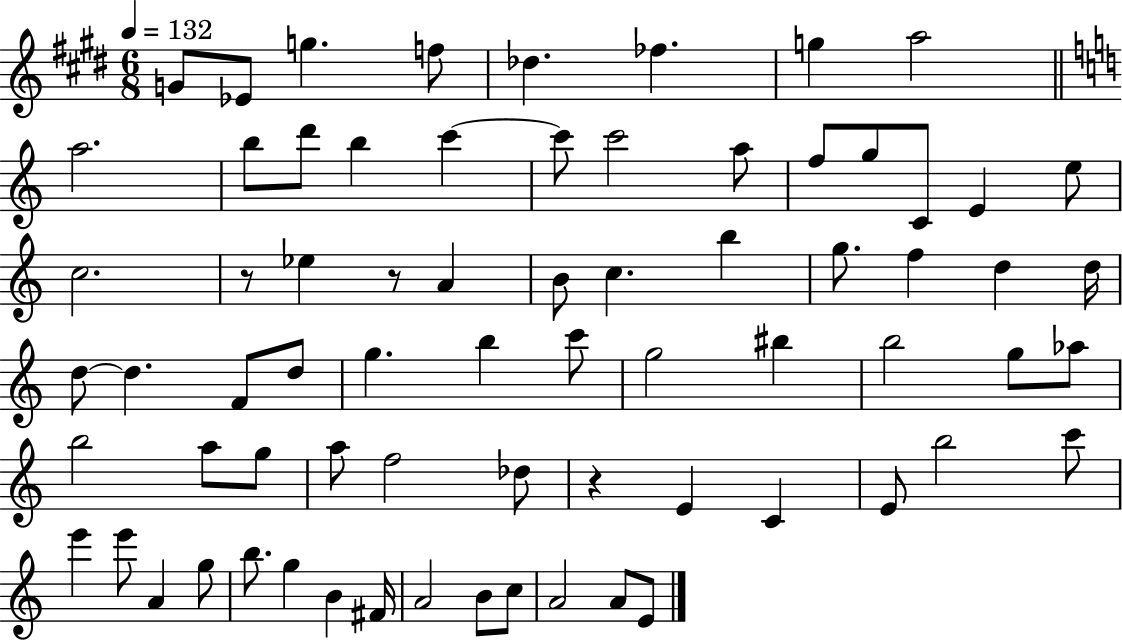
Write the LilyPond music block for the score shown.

{
  \clef treble
  \numericTimeSignature
  \time 6/8
  \key e \major
  \tempo 4 = 132
  g'8 ees'8 g''4. f''8 | des''4. fes''4. | g''4 a''2 | \bar "||" \break \key a \minor a''2. | b''8 d'''8 b''4 c'''4~ | c'''8 c'''2 a''8 | f''8 g''8 c'8 e'4 e''8 | \break c''2. | r8 ees''4 r8 a'4 | b'8 c''4. b''4 | g''8. f''4 d''4 d''16 | \break d''8~ d''4. f'8 d''8 | g''4. b''4 c'''8 | g''2 bis''4 | b''2 g''8 aes''8 | \break b''2 a''8 g''8 | a''8 f''2 des''8 | r4 e'4 c'4 | e'8 b''2 c'''8 | \break e'''4 e'''8 a'4 g''8 | b''8. g''4 b'4 fis'16 | a'2 b'8 c''8 | a'2 a'8 e'8 | \break \bar "|."
}